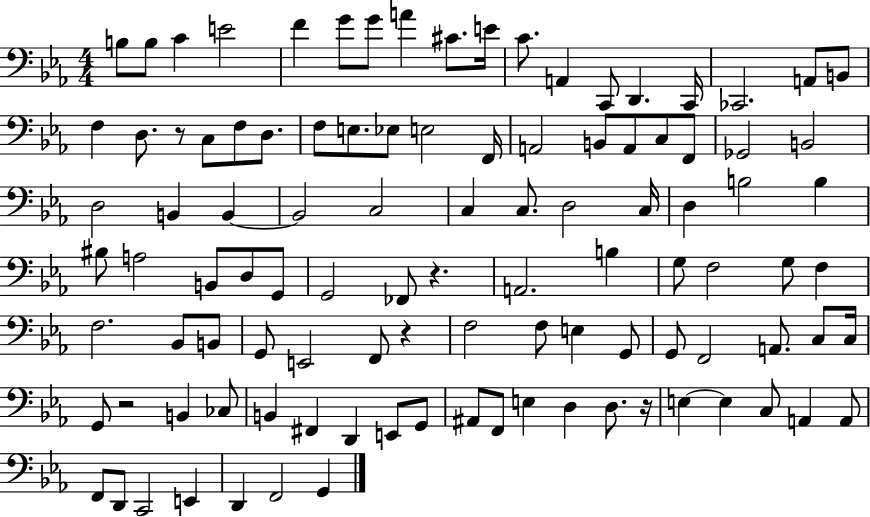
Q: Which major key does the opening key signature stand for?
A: Eb major